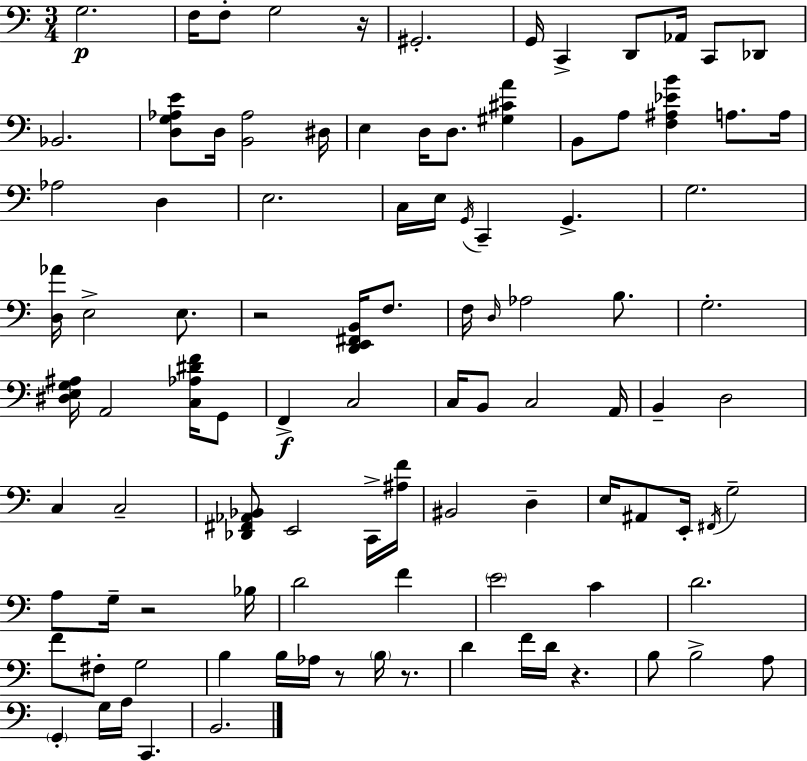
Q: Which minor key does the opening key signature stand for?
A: A minor